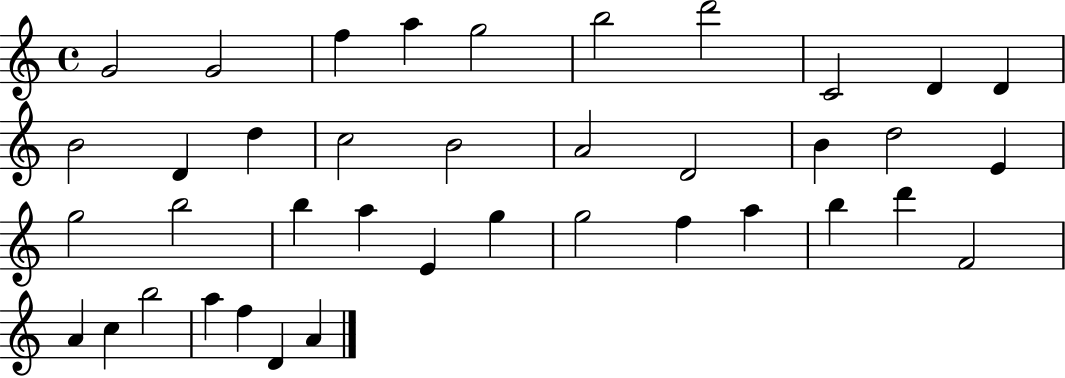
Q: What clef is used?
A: treble